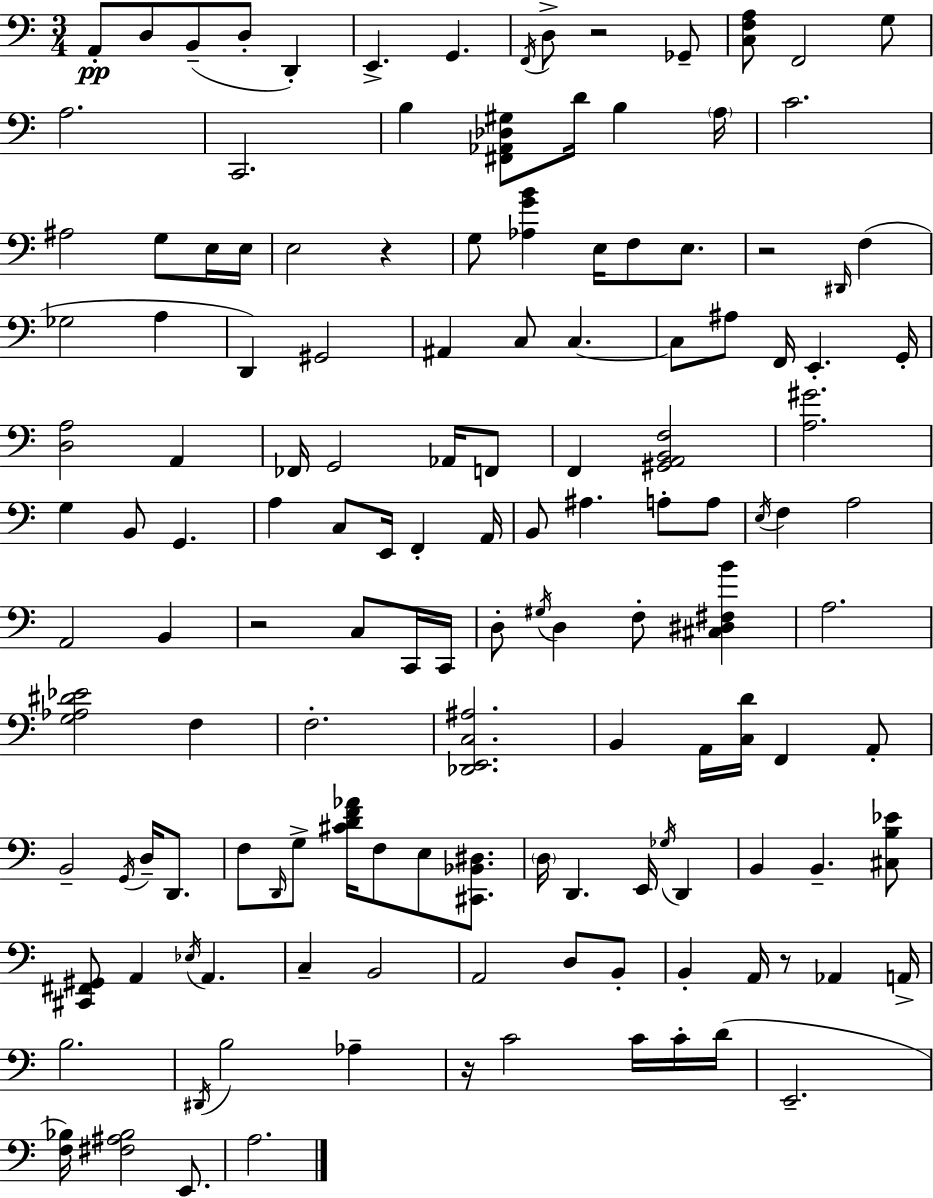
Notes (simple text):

A2/e D3/e B2/e D3/e D2/q E2/q. G2/q. {F2/s} D3/e R/h Gb2/e [C3,F3,A3]/e F2/h G3/e A3/h. C2/h. B3/q [F#2,Ab2,Db3,G#3]/e D4/s B3/q A3/s C4/h. A#3/h G3/e E3/s E3/s E3/h R/q G3/e [Ab3,G4,B4]/q E3/s F3/e E3/e. R/h {D#2/s} F3/q Gb3/h A3/q D2/q G#2/h A#2/q C3/e C3/q. C3/e A#3/e F2/s E2/q. G2/s [D3,A3]/h A2/q Fb2/s G2/h Ab2/s F2/e F2/q [G#2,A2,B2,F3]/h [A3,G#4]/h. G3/q B2/e G2/q. A3/q C3/e E2/s F2/q A2/s B2/e A#3/q. A3/e A3/e {E3/s} F3/q A3/h A2/h B2/q R/h C3/e C2/s C2/s D3/e {G#3/s} D3/q F3/e [C#3,D#3,F#3,B4]/q A3/h. [G3,Ab3,D#4,Eb4]/h F3/q F3/h. [Db2,E2,C3,A#3]/h. B2/q A2/s [C3,D4]/s F2/q A2/e B2/h {G2/s} D3/s D2/e. F3/e {D2/s} G3/e [C#4,D4,F4,Ab4]/s F3/e E3/e [C#2,Bb2,D#3]/e. D3/s D2/q. E2/s {Gb3/s} D2/q B2/q B2/q. [C#3,B3,Eb4]/e [C#2,F#2,G#2]/e A2/q {Eb3/s} A2/q. C3/q B2/h A2/h D3/e B2/e B2/q A2/s R/e Ab2/q A2/s B3/h. {D#2/s} B3/h Ab3/q R/s C4/h C4/s C4/s D4/s E2/h. [F3,Bb3]/s [F#3,A#3,Bb3]/h E2/e. A3/h.